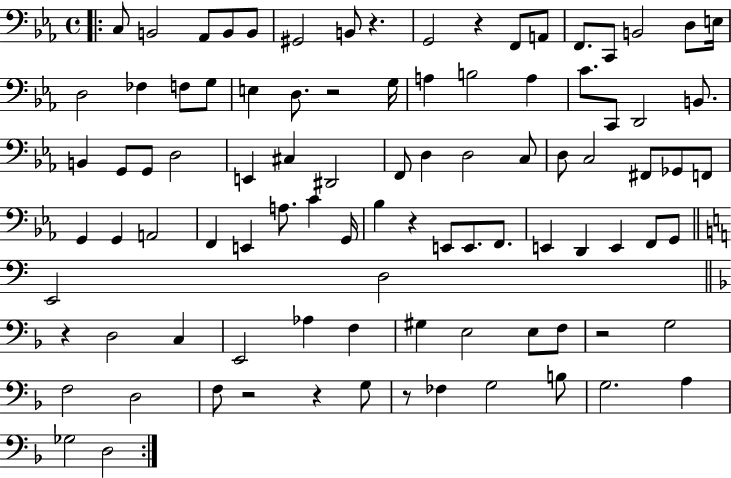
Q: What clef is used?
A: bass